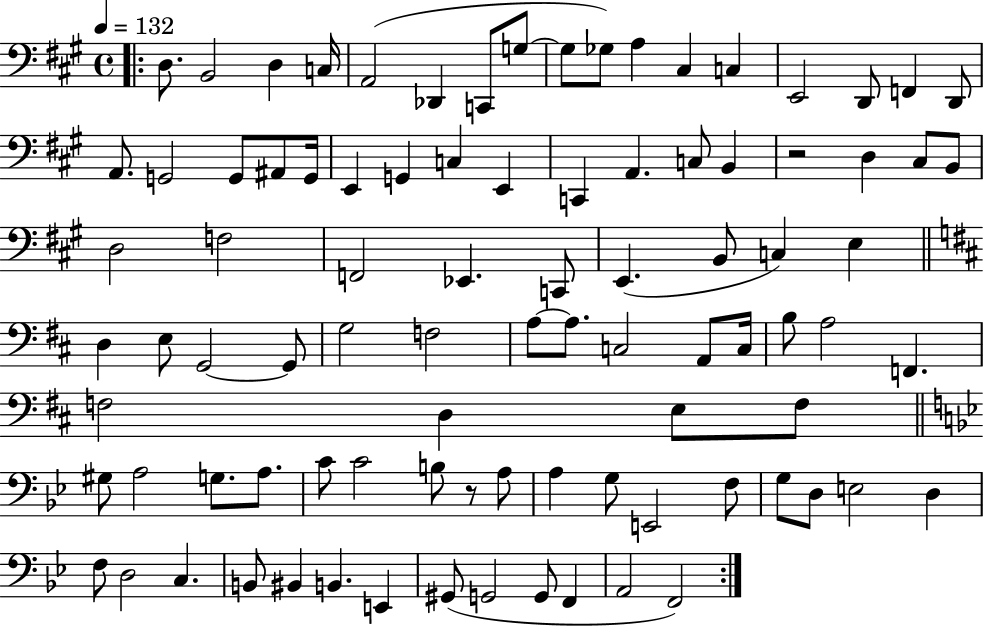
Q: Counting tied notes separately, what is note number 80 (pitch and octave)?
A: B2